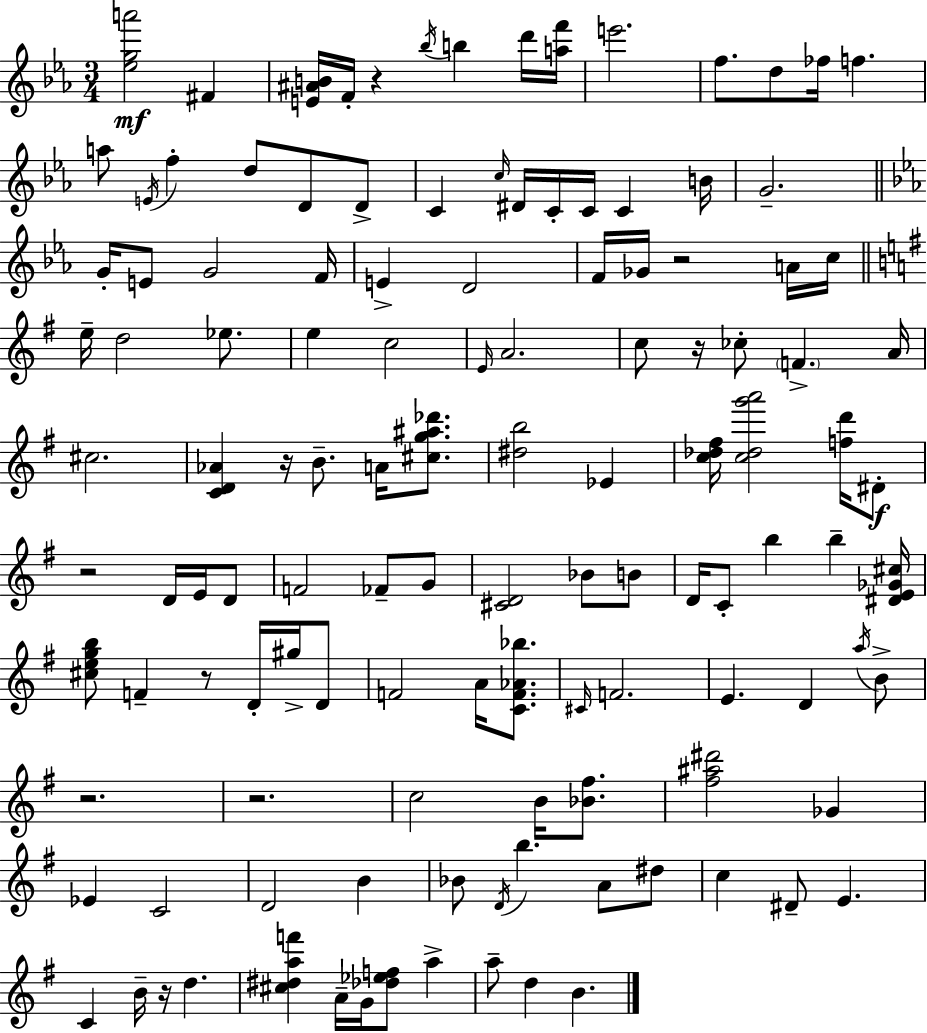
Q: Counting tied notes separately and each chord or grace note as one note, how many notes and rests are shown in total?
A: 124